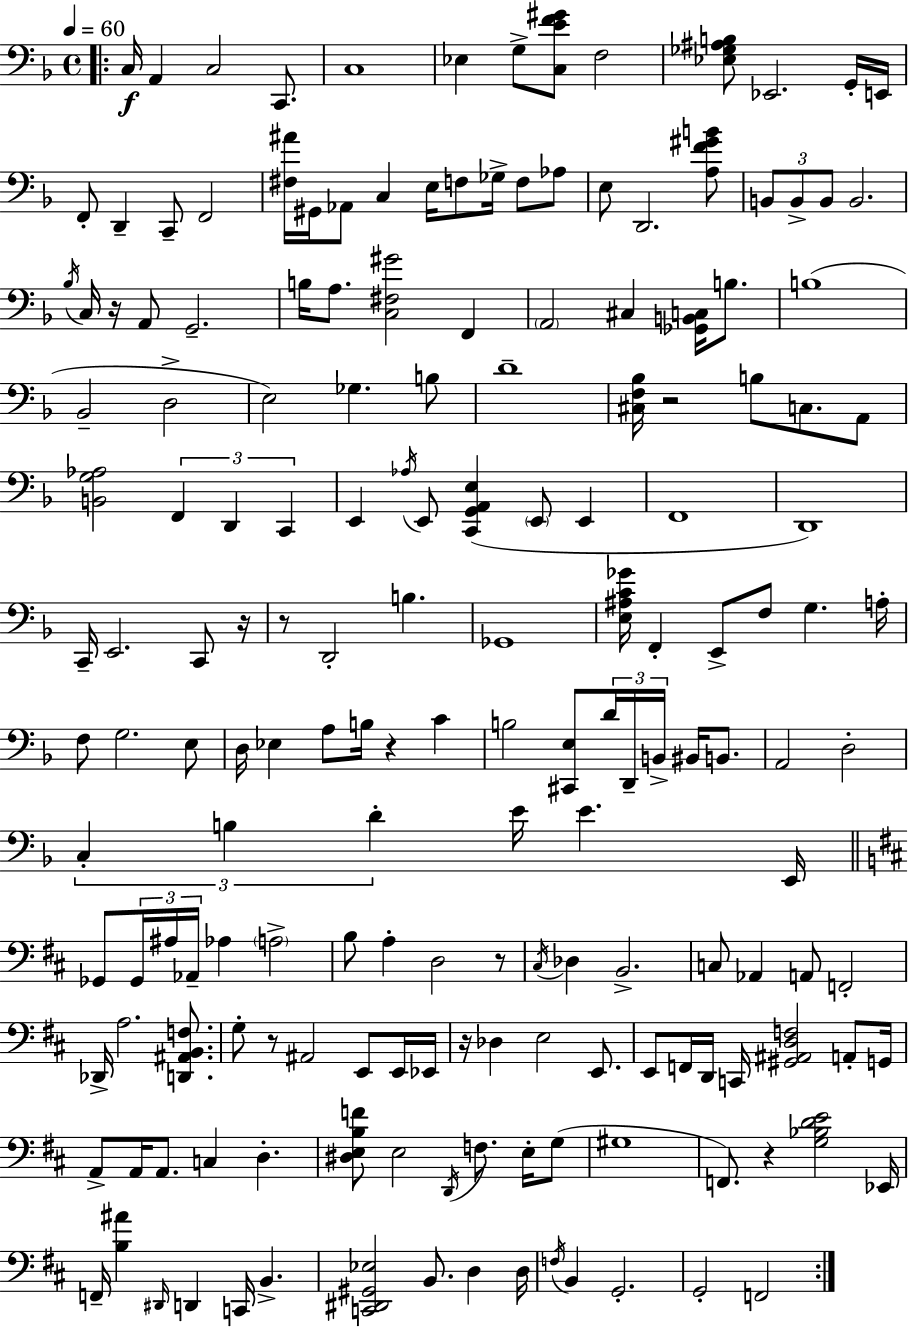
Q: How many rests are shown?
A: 9